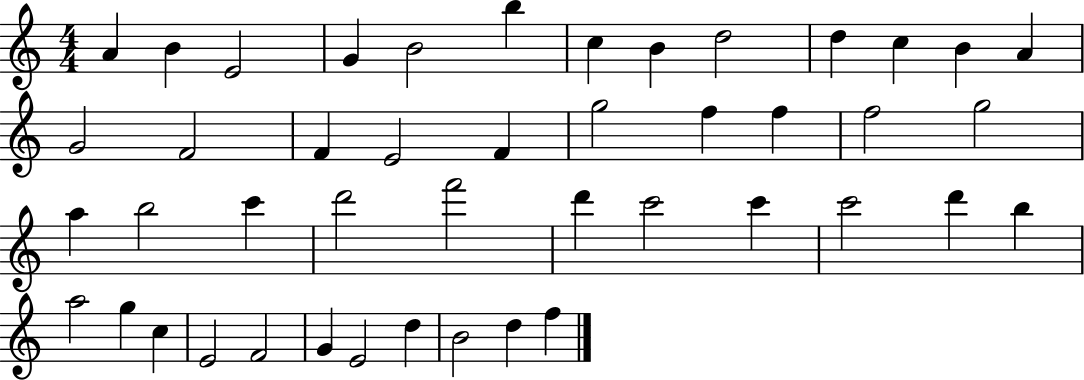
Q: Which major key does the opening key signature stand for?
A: C major